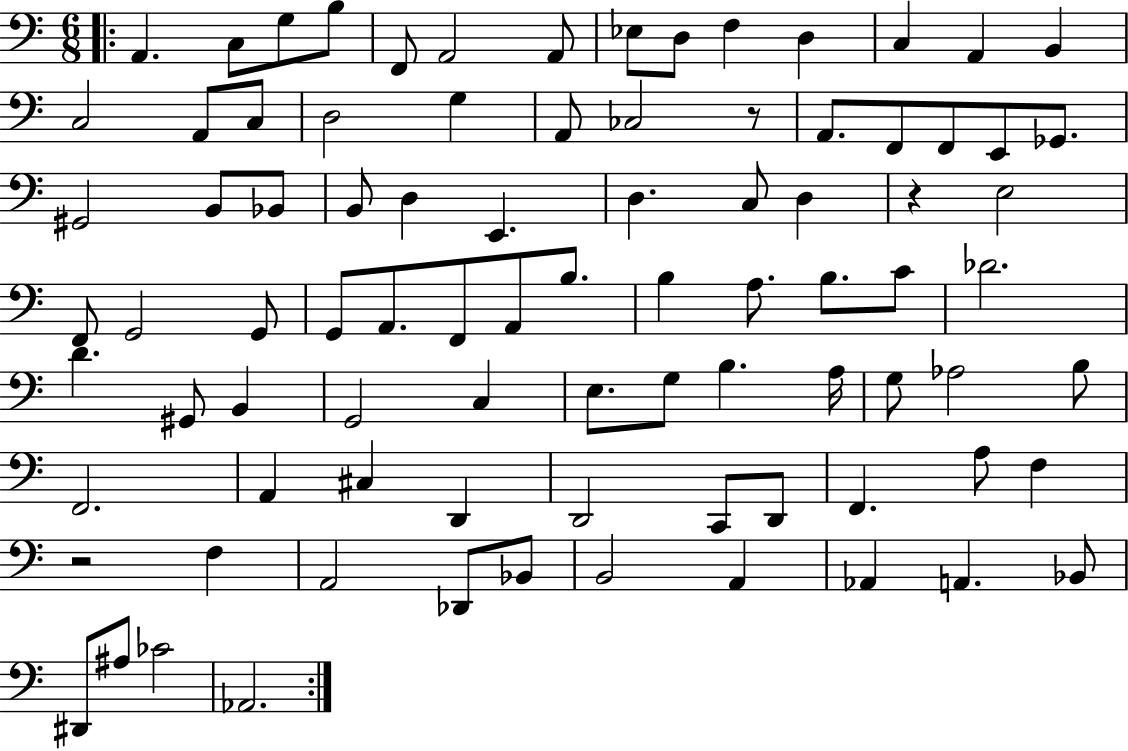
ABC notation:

X:1
T:
M:6/8
L:1/8
K:C clef=bass
|: A,,3 C, G, B, | F,, A,,4 A,, | _E, D, F,2 D,2 | C,2 A,,2 B,,2 |
C,4 A,, C, | D,4 G,2 | A,, _C,4 z | A,,3/2 F,, F,, E,, _G,,3/2 |
^G,,4 B,, _B,, | B,, D,2 E,,3 | D,3 C, D,2 | z2 E,4 |
F,, G,,4 G,, | G,, A,,3/2 F,, A,, B,3/2 | B,2 A,3/2 B,3/2 C | _D6 |
D3 ^G,, B,,2 | G,,4 C,2 | E,3/2 G, B,3 A,/2 | G, _A,4 B, |
F,,6 | A,,2 ^C,2 D,,2 | D,,4 C,, D,, | F,,3 A, F,2 |
z4 F,2 | A,,4 _D,, _B,, | B,,4 A,,2 | _A,,2 =A,,3 _B,, |
^D,, ^A, _C4 | _A,,6 :|